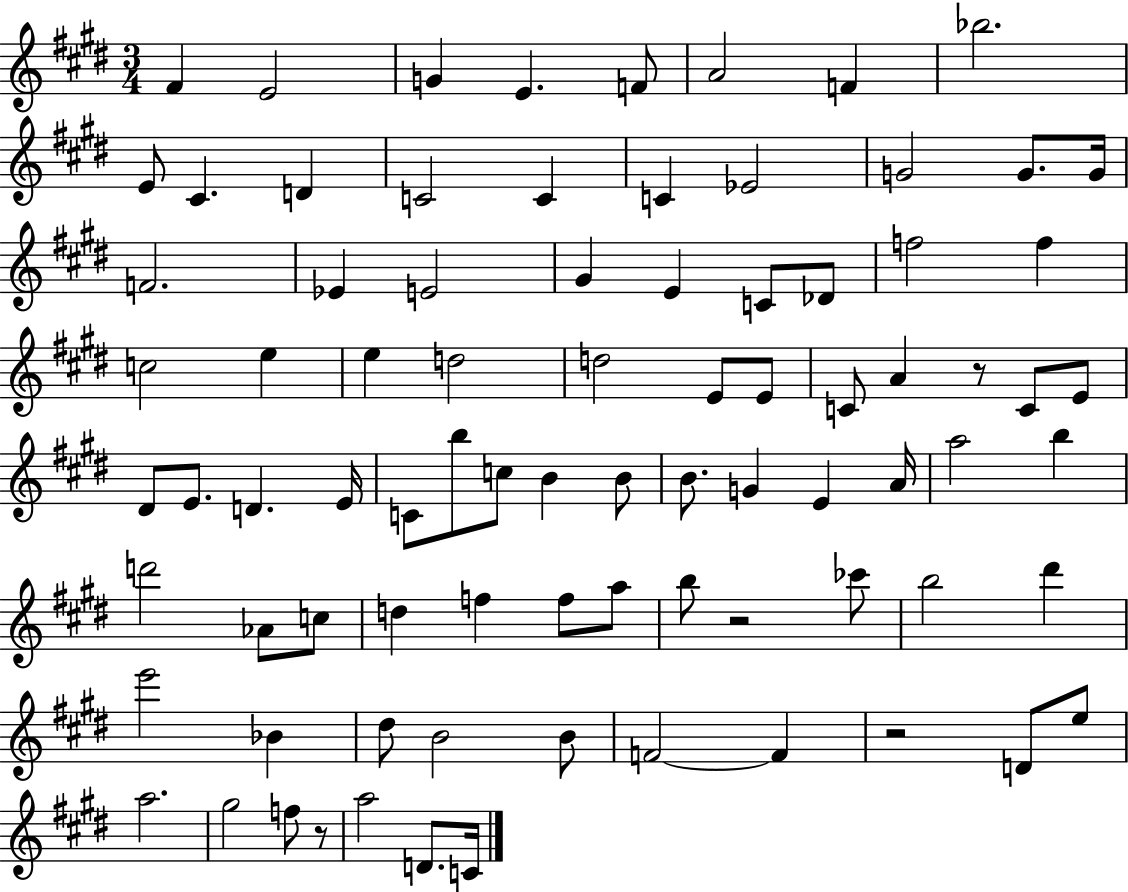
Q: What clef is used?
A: treble